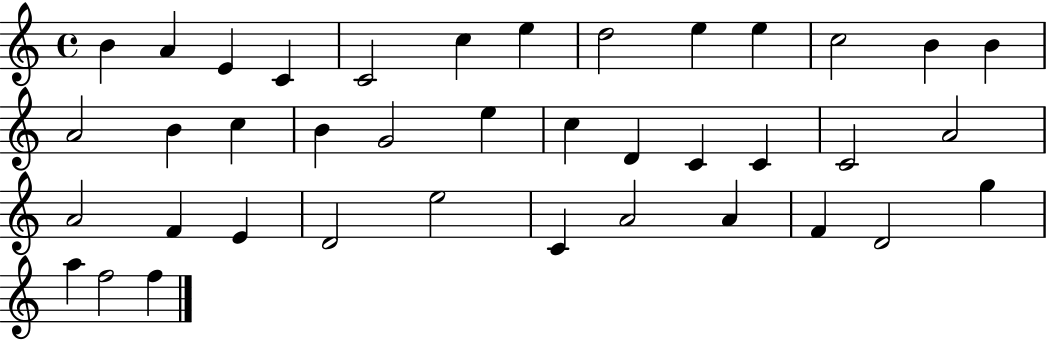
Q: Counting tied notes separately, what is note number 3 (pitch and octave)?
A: E4